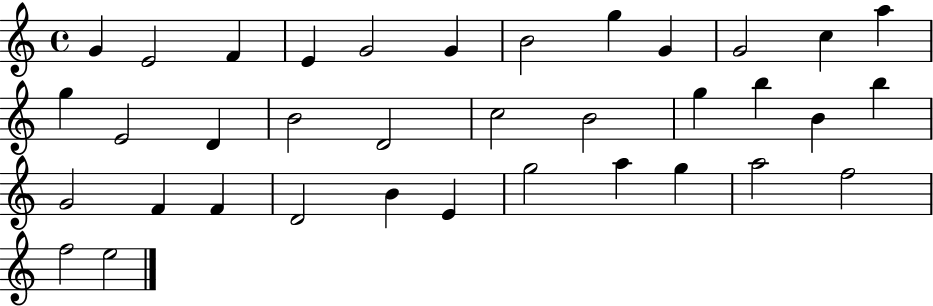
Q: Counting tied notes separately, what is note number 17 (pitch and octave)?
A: D4